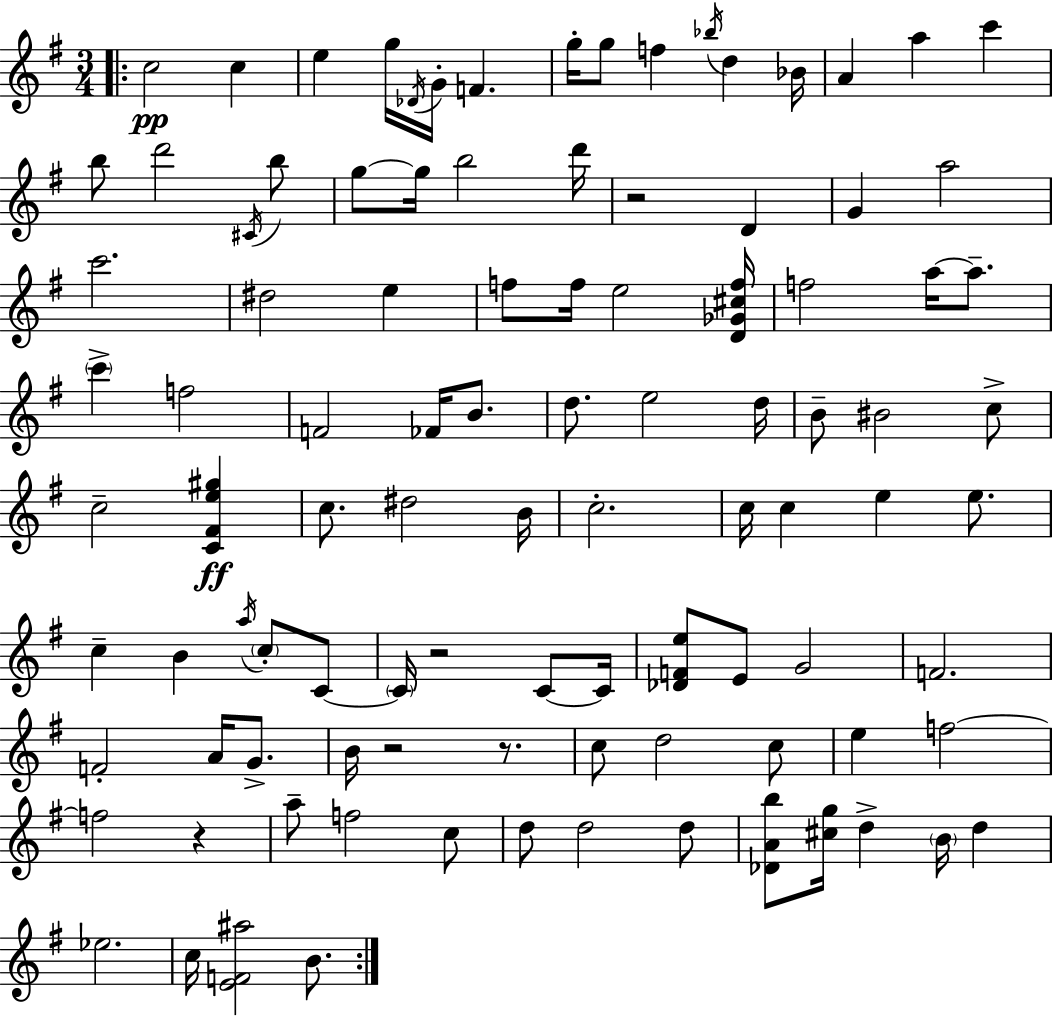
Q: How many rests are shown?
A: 5